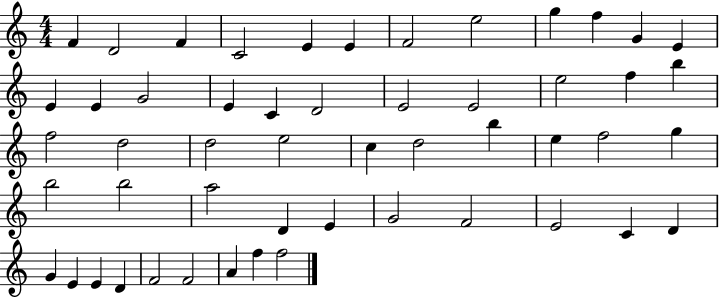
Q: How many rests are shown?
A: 0